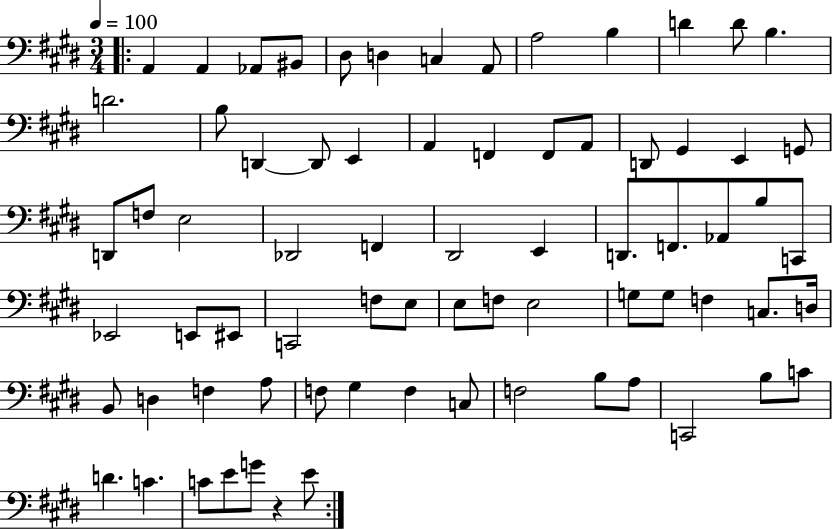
{
  \clef bass
  \numericTimeSignature
  \time 3/4
  \key e \major
  \tempo 4 = 100
  \repeat volta 2 { \bar ".|:" a,4 a,4 aes,8 bis,8 | dis8 d4 c4 a,8 | a2 b4 | d'4 d'8 b4. | \break d'2. | b8 d,4~ d,8 e,4 | a,4 f,4 f,8 a,8 | d,8 gis,4 e,4 g,8 | \break d,8 f8 e2 | des,2 f,4 | dis,2 e,4 | d,8. f,8. aes,8 b8 c,8 | \break ees,2 e,8 eis,8 | c,2 f8 e8 | e8 f8 e2 | g8 g8 f4 c8. d16 | \break b,8 d4 f4 a8 | f8 gis4 f4 c8 | f2 b8 a8 | c,2 b8 c'8 | \break d'4. c'4. | c'8 e'8 g'8 r4 e'8 | }
}